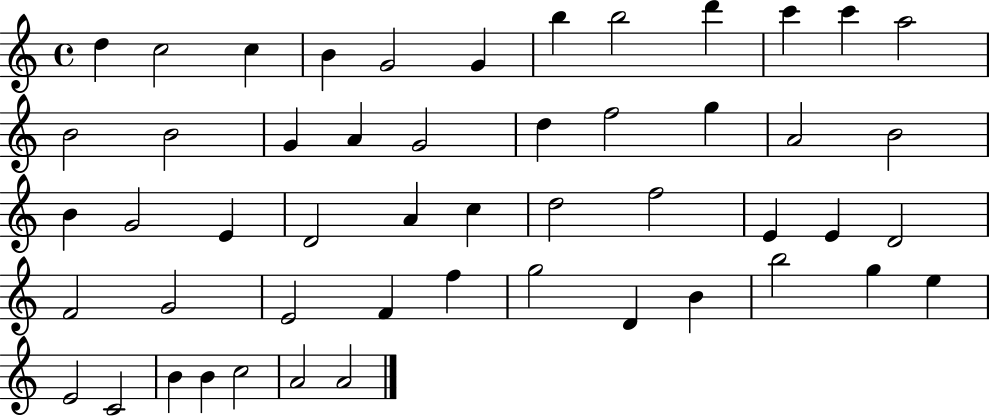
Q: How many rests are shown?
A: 0